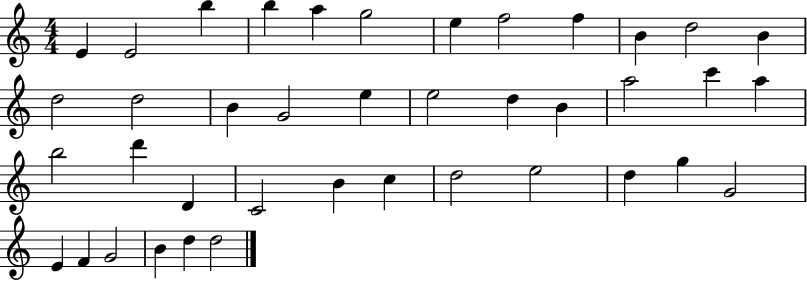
E4/q E4/h B5/q B5/q A5/q G5/h E5/q F5/h F5/q B4/q D5/h B4/q D5/h D5/h B4/q G4/h E5/q E5/h D5/q B4/q A5/h C6/q A5/q B5/h D6/q D4/q C4/h B4/q C5/q D5/h E5/h D5/q G5/q G4/h E4/q F4/q G4/h B4/q D5/q D5/h